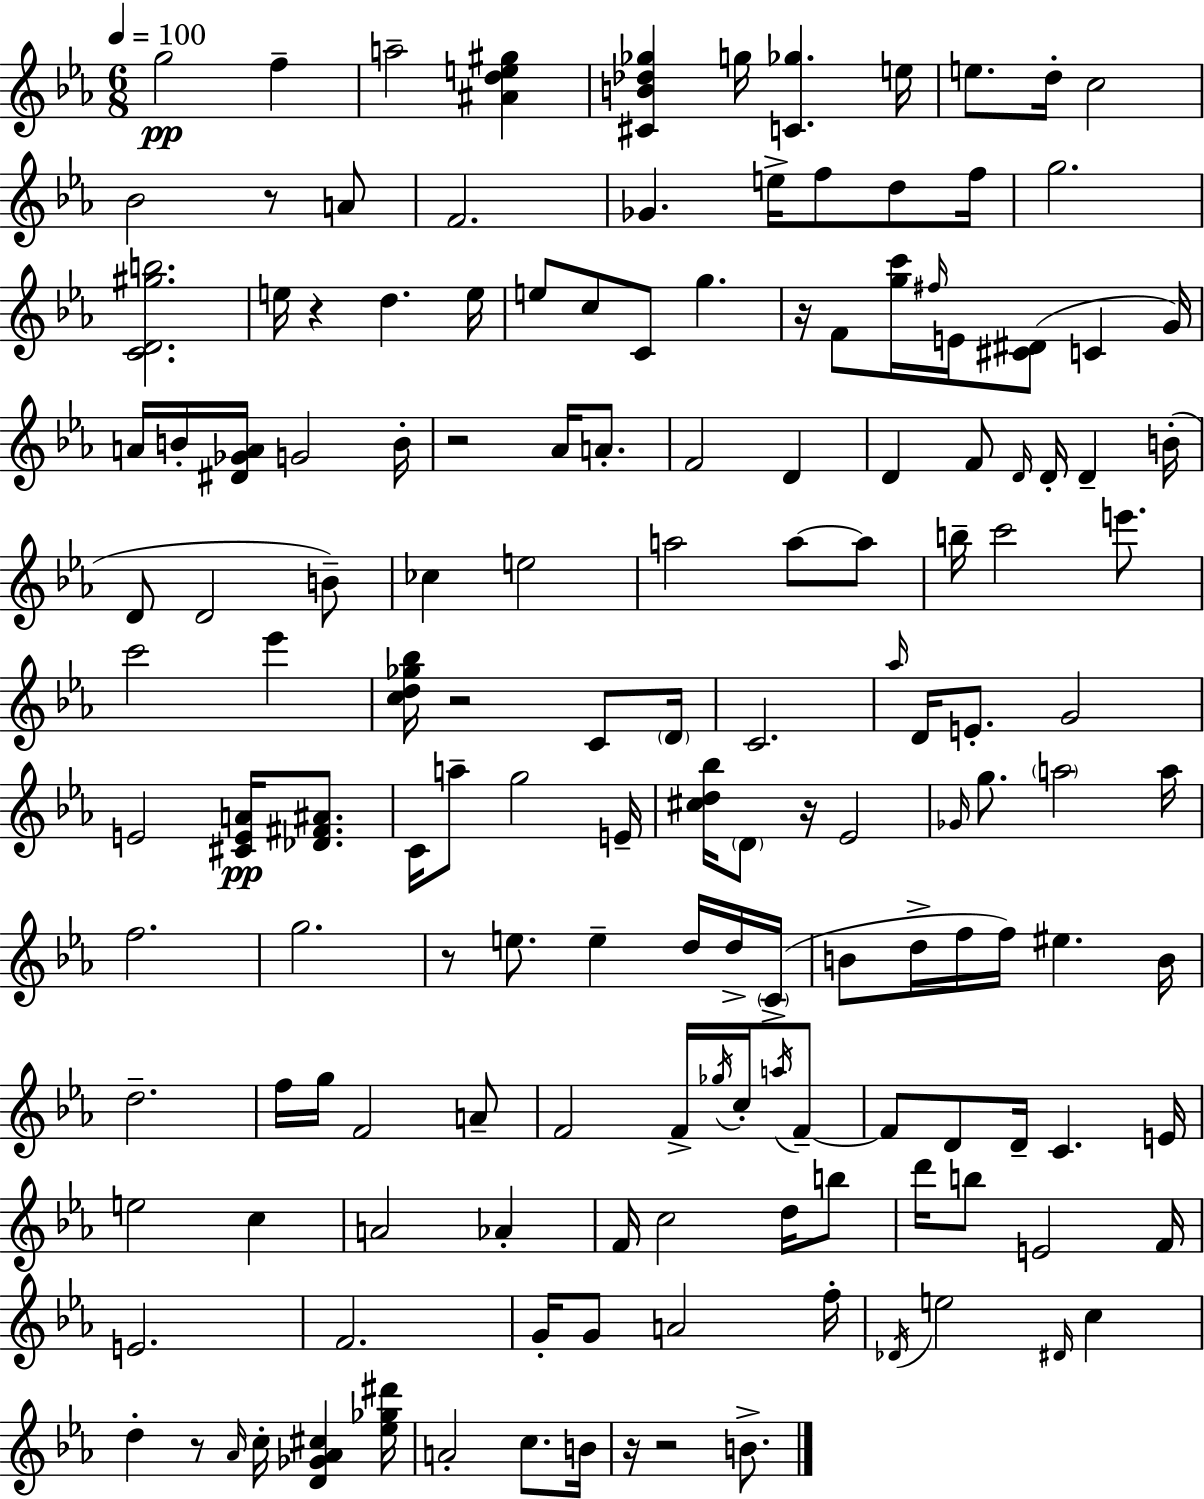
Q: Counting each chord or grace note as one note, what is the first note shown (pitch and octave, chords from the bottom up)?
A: G5